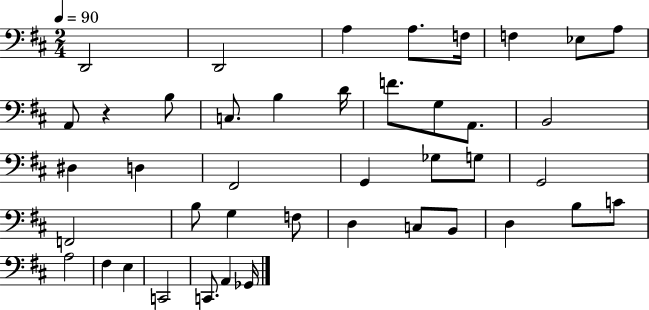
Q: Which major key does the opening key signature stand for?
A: D major